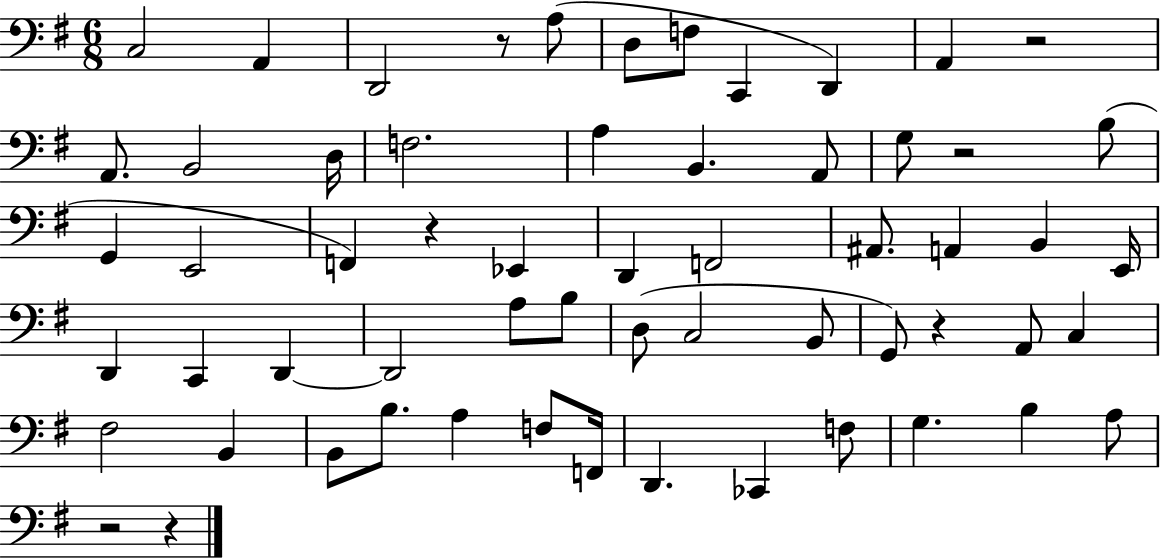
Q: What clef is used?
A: bass